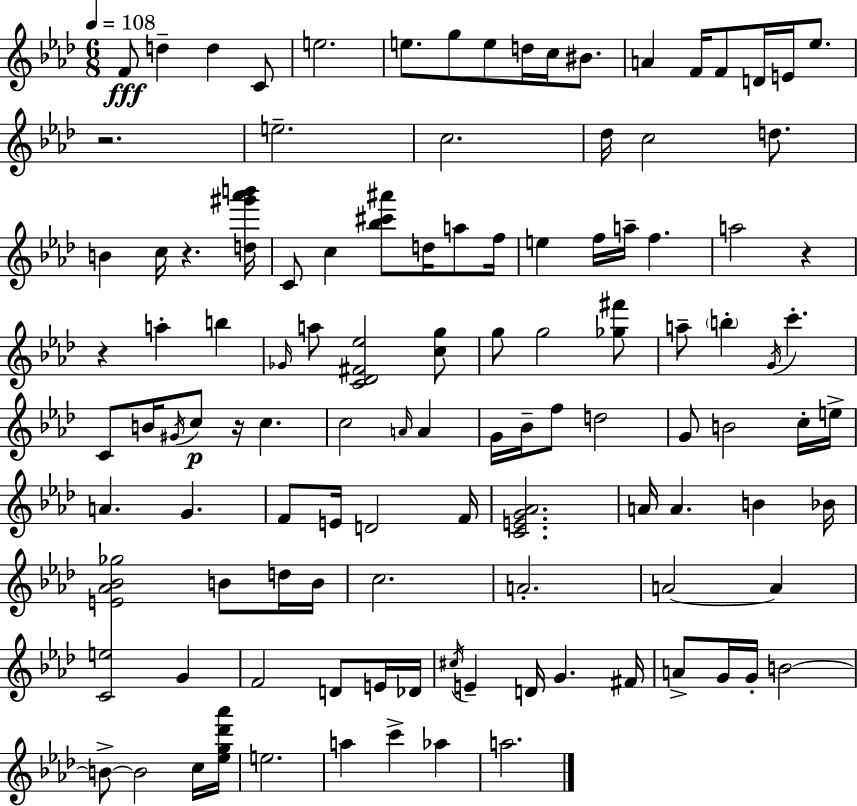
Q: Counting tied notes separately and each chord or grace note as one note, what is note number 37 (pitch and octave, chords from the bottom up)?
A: A5